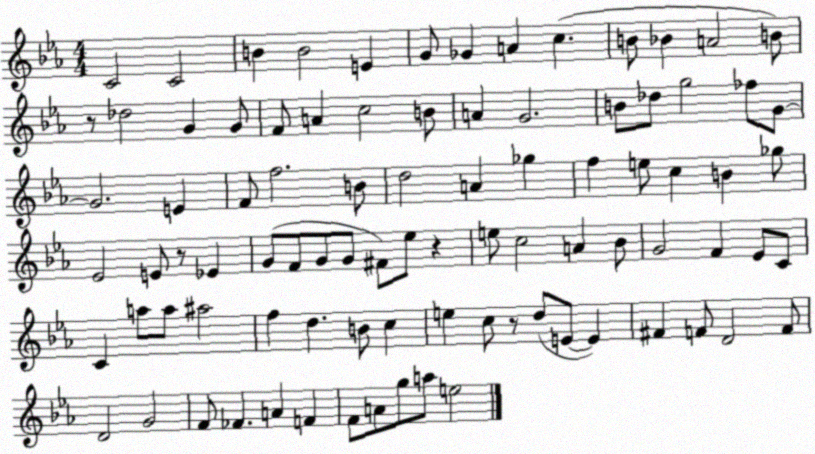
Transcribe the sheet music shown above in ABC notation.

X:1
T:
M:4/4
L:1/8
K:Eb
C4 C4 | =B2 =B4 =E2 | G _G2 =A2 (c3 | =B _B2 =A4 =B) |
z _d4 G2 G | F =A2 c4 =B | =A2 G6 | =B _d g4 _f G- |
G6 =E2 | F f6 =B | d4 =A2 _g2 | f2 =e c2 =B2 _g |
E4 =E z _E2 | (G F G G ^F) e z2 | =e c4 =A2 B | G4 F2 E C |
C2 =a =a ^a4 | f2 d3 =B c2 | =e2 c z (d =E- =E2) | ^F2 =F D4 =F |
D4 G4 | F _F3 =A2 =F2 | F =A g =a =e4 |]